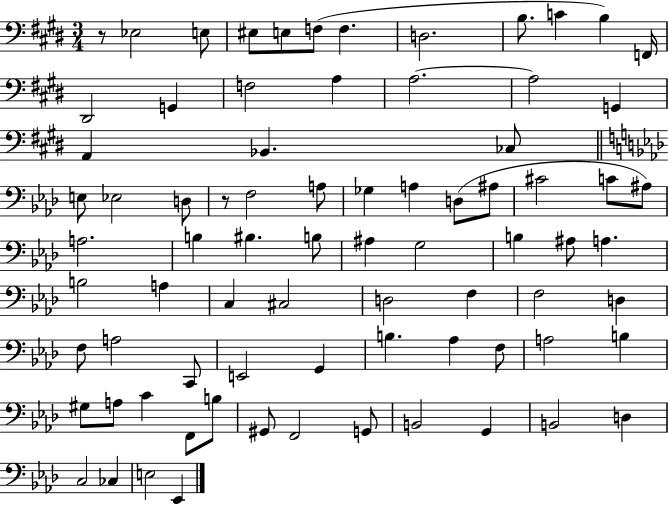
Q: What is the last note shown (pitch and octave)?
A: Eb2